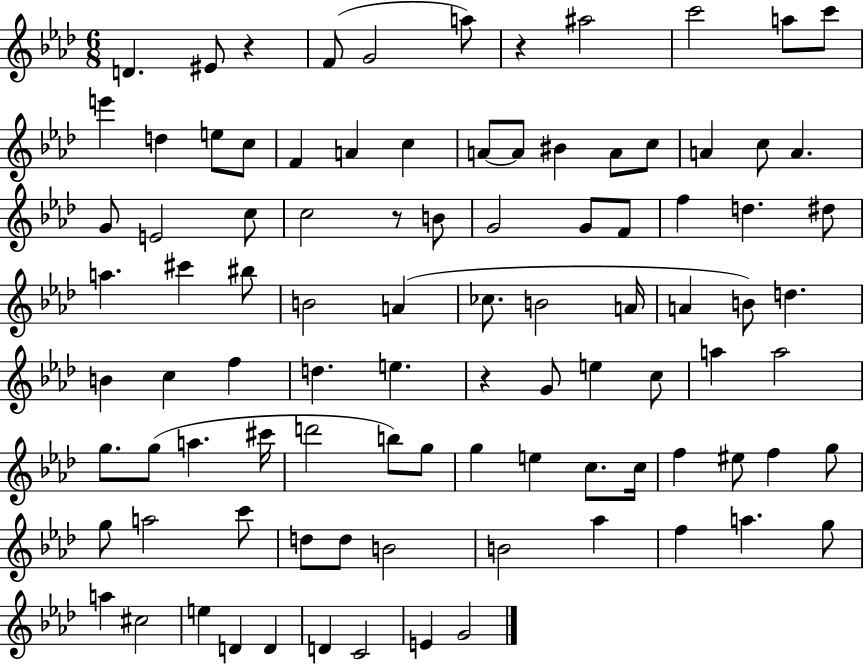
{
  \clef treble
  \numericTimeSignature
  \time 6/8
  \key aes \major
  d'4. eis'8 r4 | f'8( g'2 a''8) | r4 ais''2 | c'''2 a''8 c'''8 | \break e'''4 d''4 e''8 c''8 | f'4 a'4 c''4 | a'8~ a'8 bis'4 a'8 c''8 | a'4 c''8 a'4. | \break g'8 e'2 c''8 | c''2 r8 b'8 | g'2 g'8 f'8 | f''4 d''4. dis''8 | \break a''4. cis'''4 bis''8 | b'2 a'4( | ces''8. b'2 a'16 | a'4 b'8) d''4. | \break b'4 c''4 f''4 | d''4. e''4. | r4 g'8 e''4 c''8 | a''4 a''2 | \break g''8. g''8( a''4. cis'''16 | d'''2 b''8) g''8 | g''4 e''4 c''8. c''16 | f''4 eis''8 f''4 g''8 | \break g''8 a''2 c'''8 | d''8 d''8 b'2 | b'2 aes''4 | f''4 a''4. g''8 | \break a''4 cis''2 | e''4 d'4 d'4 | d'4 c'2 | e'4 g'2 | \break \bar "|."
}